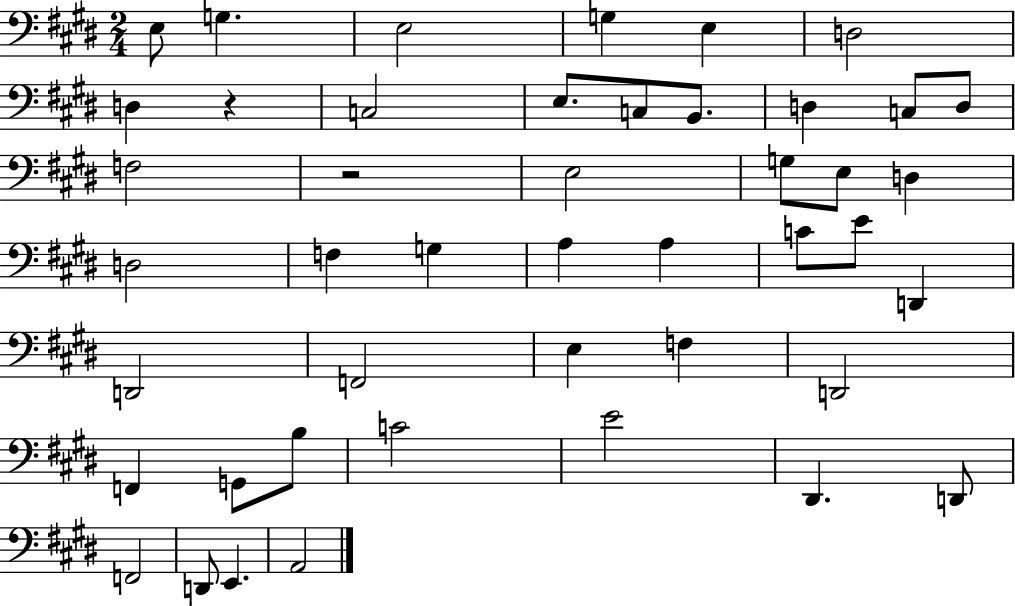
X:1
T:
M:2/4
L:1/8
K:E clef=bass
E, =G,3 | E,4 | =G,2 E,2 | =D,4 |
=D,2 z2 | =C,4 | E,3/2 =C, B,,3/2 | =D,2 =C, =D, |
=F,4 | z4 | E,4 | =G, E, =D,2 |
=D,4 | =F,2 =G,2 | A,2 A,2 | =C E =D,,2 |
=D,,4 | =F,,4 | E,2 =F,2 | =D,,4 |
=F,,2 =G,, B, | =C4 | E4 | D,,3 =D,, |
=F,,4 | =D,, E,,3 | A,,4 |]